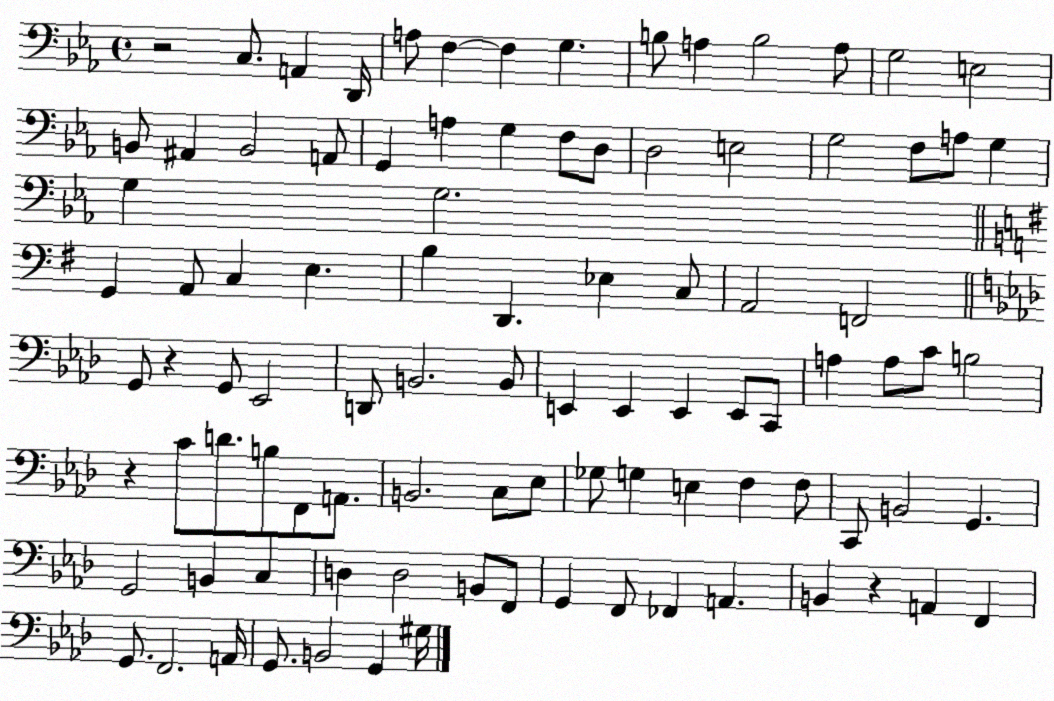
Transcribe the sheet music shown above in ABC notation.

X:1
T:
M:C
L:1/8
K:Eb clef=bass
z4 C,3/2 =A,,2 D,,/2 | =A, F,2- F,2 G,3 | =B, =A,2 =B,4 =A, | G,4 =E,4 |
=B,, ^A,,2 =B,,4 =A,, | G,,2 =A,2 G,2 F, D, | D,4 =E,4 | G,4 F, =A, G,2 |
G,2 G,6 ||
K:Em clef=bass
G,,2 A,, C,2 E,3 | B,2 D,,3 _E,2 C, | A,,4 =F,,4 ||
K:Ab clef=bass
G,, z2 G,, E,,4 | =D,, =B,,6 =B,, | =E,,2 =E,,2 =E,,2 =E,, C,, | =A,2 =A, C =B,4 |
z2 C =D3/2 =B, F,, =A,,3/2 | =B,,6 C, E, | _G, =G,2 =E,2 F,2 F, | C,, =B,,4 G,,3 |
G,,4 =B,,2 C,2 | =D,2 =D,4 =B,, F,, | G,,2 F,, _F,,2 =A,,3 | =B,,2 z2 =A,,2 F,,2 |
G,,3/2 F,,6 =A,,/2 | G,,3/2 =B,,4 G,,2 ^G,/2 |]